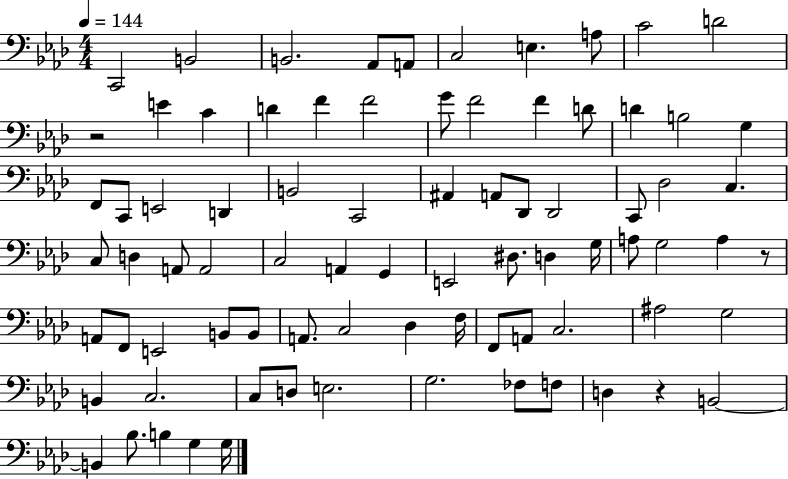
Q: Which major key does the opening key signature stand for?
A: Ab major